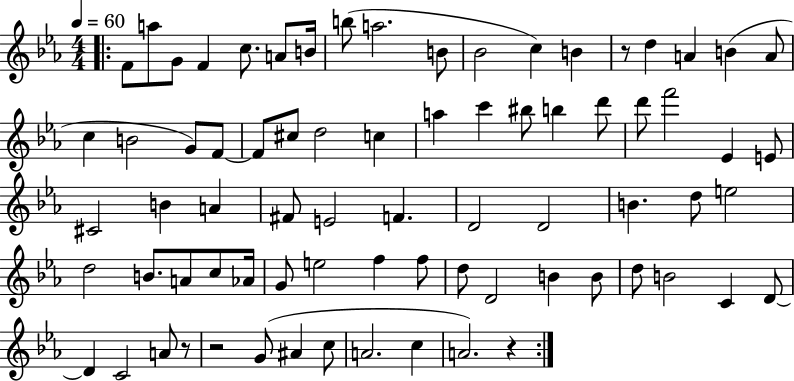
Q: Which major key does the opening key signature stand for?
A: Eb major